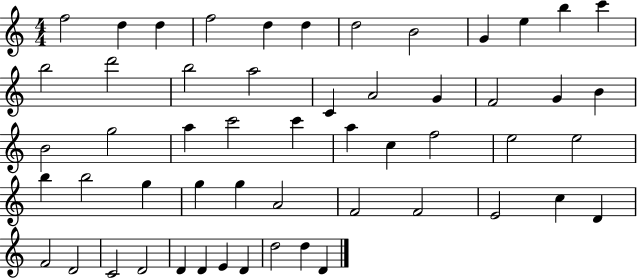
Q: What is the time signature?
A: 4/4